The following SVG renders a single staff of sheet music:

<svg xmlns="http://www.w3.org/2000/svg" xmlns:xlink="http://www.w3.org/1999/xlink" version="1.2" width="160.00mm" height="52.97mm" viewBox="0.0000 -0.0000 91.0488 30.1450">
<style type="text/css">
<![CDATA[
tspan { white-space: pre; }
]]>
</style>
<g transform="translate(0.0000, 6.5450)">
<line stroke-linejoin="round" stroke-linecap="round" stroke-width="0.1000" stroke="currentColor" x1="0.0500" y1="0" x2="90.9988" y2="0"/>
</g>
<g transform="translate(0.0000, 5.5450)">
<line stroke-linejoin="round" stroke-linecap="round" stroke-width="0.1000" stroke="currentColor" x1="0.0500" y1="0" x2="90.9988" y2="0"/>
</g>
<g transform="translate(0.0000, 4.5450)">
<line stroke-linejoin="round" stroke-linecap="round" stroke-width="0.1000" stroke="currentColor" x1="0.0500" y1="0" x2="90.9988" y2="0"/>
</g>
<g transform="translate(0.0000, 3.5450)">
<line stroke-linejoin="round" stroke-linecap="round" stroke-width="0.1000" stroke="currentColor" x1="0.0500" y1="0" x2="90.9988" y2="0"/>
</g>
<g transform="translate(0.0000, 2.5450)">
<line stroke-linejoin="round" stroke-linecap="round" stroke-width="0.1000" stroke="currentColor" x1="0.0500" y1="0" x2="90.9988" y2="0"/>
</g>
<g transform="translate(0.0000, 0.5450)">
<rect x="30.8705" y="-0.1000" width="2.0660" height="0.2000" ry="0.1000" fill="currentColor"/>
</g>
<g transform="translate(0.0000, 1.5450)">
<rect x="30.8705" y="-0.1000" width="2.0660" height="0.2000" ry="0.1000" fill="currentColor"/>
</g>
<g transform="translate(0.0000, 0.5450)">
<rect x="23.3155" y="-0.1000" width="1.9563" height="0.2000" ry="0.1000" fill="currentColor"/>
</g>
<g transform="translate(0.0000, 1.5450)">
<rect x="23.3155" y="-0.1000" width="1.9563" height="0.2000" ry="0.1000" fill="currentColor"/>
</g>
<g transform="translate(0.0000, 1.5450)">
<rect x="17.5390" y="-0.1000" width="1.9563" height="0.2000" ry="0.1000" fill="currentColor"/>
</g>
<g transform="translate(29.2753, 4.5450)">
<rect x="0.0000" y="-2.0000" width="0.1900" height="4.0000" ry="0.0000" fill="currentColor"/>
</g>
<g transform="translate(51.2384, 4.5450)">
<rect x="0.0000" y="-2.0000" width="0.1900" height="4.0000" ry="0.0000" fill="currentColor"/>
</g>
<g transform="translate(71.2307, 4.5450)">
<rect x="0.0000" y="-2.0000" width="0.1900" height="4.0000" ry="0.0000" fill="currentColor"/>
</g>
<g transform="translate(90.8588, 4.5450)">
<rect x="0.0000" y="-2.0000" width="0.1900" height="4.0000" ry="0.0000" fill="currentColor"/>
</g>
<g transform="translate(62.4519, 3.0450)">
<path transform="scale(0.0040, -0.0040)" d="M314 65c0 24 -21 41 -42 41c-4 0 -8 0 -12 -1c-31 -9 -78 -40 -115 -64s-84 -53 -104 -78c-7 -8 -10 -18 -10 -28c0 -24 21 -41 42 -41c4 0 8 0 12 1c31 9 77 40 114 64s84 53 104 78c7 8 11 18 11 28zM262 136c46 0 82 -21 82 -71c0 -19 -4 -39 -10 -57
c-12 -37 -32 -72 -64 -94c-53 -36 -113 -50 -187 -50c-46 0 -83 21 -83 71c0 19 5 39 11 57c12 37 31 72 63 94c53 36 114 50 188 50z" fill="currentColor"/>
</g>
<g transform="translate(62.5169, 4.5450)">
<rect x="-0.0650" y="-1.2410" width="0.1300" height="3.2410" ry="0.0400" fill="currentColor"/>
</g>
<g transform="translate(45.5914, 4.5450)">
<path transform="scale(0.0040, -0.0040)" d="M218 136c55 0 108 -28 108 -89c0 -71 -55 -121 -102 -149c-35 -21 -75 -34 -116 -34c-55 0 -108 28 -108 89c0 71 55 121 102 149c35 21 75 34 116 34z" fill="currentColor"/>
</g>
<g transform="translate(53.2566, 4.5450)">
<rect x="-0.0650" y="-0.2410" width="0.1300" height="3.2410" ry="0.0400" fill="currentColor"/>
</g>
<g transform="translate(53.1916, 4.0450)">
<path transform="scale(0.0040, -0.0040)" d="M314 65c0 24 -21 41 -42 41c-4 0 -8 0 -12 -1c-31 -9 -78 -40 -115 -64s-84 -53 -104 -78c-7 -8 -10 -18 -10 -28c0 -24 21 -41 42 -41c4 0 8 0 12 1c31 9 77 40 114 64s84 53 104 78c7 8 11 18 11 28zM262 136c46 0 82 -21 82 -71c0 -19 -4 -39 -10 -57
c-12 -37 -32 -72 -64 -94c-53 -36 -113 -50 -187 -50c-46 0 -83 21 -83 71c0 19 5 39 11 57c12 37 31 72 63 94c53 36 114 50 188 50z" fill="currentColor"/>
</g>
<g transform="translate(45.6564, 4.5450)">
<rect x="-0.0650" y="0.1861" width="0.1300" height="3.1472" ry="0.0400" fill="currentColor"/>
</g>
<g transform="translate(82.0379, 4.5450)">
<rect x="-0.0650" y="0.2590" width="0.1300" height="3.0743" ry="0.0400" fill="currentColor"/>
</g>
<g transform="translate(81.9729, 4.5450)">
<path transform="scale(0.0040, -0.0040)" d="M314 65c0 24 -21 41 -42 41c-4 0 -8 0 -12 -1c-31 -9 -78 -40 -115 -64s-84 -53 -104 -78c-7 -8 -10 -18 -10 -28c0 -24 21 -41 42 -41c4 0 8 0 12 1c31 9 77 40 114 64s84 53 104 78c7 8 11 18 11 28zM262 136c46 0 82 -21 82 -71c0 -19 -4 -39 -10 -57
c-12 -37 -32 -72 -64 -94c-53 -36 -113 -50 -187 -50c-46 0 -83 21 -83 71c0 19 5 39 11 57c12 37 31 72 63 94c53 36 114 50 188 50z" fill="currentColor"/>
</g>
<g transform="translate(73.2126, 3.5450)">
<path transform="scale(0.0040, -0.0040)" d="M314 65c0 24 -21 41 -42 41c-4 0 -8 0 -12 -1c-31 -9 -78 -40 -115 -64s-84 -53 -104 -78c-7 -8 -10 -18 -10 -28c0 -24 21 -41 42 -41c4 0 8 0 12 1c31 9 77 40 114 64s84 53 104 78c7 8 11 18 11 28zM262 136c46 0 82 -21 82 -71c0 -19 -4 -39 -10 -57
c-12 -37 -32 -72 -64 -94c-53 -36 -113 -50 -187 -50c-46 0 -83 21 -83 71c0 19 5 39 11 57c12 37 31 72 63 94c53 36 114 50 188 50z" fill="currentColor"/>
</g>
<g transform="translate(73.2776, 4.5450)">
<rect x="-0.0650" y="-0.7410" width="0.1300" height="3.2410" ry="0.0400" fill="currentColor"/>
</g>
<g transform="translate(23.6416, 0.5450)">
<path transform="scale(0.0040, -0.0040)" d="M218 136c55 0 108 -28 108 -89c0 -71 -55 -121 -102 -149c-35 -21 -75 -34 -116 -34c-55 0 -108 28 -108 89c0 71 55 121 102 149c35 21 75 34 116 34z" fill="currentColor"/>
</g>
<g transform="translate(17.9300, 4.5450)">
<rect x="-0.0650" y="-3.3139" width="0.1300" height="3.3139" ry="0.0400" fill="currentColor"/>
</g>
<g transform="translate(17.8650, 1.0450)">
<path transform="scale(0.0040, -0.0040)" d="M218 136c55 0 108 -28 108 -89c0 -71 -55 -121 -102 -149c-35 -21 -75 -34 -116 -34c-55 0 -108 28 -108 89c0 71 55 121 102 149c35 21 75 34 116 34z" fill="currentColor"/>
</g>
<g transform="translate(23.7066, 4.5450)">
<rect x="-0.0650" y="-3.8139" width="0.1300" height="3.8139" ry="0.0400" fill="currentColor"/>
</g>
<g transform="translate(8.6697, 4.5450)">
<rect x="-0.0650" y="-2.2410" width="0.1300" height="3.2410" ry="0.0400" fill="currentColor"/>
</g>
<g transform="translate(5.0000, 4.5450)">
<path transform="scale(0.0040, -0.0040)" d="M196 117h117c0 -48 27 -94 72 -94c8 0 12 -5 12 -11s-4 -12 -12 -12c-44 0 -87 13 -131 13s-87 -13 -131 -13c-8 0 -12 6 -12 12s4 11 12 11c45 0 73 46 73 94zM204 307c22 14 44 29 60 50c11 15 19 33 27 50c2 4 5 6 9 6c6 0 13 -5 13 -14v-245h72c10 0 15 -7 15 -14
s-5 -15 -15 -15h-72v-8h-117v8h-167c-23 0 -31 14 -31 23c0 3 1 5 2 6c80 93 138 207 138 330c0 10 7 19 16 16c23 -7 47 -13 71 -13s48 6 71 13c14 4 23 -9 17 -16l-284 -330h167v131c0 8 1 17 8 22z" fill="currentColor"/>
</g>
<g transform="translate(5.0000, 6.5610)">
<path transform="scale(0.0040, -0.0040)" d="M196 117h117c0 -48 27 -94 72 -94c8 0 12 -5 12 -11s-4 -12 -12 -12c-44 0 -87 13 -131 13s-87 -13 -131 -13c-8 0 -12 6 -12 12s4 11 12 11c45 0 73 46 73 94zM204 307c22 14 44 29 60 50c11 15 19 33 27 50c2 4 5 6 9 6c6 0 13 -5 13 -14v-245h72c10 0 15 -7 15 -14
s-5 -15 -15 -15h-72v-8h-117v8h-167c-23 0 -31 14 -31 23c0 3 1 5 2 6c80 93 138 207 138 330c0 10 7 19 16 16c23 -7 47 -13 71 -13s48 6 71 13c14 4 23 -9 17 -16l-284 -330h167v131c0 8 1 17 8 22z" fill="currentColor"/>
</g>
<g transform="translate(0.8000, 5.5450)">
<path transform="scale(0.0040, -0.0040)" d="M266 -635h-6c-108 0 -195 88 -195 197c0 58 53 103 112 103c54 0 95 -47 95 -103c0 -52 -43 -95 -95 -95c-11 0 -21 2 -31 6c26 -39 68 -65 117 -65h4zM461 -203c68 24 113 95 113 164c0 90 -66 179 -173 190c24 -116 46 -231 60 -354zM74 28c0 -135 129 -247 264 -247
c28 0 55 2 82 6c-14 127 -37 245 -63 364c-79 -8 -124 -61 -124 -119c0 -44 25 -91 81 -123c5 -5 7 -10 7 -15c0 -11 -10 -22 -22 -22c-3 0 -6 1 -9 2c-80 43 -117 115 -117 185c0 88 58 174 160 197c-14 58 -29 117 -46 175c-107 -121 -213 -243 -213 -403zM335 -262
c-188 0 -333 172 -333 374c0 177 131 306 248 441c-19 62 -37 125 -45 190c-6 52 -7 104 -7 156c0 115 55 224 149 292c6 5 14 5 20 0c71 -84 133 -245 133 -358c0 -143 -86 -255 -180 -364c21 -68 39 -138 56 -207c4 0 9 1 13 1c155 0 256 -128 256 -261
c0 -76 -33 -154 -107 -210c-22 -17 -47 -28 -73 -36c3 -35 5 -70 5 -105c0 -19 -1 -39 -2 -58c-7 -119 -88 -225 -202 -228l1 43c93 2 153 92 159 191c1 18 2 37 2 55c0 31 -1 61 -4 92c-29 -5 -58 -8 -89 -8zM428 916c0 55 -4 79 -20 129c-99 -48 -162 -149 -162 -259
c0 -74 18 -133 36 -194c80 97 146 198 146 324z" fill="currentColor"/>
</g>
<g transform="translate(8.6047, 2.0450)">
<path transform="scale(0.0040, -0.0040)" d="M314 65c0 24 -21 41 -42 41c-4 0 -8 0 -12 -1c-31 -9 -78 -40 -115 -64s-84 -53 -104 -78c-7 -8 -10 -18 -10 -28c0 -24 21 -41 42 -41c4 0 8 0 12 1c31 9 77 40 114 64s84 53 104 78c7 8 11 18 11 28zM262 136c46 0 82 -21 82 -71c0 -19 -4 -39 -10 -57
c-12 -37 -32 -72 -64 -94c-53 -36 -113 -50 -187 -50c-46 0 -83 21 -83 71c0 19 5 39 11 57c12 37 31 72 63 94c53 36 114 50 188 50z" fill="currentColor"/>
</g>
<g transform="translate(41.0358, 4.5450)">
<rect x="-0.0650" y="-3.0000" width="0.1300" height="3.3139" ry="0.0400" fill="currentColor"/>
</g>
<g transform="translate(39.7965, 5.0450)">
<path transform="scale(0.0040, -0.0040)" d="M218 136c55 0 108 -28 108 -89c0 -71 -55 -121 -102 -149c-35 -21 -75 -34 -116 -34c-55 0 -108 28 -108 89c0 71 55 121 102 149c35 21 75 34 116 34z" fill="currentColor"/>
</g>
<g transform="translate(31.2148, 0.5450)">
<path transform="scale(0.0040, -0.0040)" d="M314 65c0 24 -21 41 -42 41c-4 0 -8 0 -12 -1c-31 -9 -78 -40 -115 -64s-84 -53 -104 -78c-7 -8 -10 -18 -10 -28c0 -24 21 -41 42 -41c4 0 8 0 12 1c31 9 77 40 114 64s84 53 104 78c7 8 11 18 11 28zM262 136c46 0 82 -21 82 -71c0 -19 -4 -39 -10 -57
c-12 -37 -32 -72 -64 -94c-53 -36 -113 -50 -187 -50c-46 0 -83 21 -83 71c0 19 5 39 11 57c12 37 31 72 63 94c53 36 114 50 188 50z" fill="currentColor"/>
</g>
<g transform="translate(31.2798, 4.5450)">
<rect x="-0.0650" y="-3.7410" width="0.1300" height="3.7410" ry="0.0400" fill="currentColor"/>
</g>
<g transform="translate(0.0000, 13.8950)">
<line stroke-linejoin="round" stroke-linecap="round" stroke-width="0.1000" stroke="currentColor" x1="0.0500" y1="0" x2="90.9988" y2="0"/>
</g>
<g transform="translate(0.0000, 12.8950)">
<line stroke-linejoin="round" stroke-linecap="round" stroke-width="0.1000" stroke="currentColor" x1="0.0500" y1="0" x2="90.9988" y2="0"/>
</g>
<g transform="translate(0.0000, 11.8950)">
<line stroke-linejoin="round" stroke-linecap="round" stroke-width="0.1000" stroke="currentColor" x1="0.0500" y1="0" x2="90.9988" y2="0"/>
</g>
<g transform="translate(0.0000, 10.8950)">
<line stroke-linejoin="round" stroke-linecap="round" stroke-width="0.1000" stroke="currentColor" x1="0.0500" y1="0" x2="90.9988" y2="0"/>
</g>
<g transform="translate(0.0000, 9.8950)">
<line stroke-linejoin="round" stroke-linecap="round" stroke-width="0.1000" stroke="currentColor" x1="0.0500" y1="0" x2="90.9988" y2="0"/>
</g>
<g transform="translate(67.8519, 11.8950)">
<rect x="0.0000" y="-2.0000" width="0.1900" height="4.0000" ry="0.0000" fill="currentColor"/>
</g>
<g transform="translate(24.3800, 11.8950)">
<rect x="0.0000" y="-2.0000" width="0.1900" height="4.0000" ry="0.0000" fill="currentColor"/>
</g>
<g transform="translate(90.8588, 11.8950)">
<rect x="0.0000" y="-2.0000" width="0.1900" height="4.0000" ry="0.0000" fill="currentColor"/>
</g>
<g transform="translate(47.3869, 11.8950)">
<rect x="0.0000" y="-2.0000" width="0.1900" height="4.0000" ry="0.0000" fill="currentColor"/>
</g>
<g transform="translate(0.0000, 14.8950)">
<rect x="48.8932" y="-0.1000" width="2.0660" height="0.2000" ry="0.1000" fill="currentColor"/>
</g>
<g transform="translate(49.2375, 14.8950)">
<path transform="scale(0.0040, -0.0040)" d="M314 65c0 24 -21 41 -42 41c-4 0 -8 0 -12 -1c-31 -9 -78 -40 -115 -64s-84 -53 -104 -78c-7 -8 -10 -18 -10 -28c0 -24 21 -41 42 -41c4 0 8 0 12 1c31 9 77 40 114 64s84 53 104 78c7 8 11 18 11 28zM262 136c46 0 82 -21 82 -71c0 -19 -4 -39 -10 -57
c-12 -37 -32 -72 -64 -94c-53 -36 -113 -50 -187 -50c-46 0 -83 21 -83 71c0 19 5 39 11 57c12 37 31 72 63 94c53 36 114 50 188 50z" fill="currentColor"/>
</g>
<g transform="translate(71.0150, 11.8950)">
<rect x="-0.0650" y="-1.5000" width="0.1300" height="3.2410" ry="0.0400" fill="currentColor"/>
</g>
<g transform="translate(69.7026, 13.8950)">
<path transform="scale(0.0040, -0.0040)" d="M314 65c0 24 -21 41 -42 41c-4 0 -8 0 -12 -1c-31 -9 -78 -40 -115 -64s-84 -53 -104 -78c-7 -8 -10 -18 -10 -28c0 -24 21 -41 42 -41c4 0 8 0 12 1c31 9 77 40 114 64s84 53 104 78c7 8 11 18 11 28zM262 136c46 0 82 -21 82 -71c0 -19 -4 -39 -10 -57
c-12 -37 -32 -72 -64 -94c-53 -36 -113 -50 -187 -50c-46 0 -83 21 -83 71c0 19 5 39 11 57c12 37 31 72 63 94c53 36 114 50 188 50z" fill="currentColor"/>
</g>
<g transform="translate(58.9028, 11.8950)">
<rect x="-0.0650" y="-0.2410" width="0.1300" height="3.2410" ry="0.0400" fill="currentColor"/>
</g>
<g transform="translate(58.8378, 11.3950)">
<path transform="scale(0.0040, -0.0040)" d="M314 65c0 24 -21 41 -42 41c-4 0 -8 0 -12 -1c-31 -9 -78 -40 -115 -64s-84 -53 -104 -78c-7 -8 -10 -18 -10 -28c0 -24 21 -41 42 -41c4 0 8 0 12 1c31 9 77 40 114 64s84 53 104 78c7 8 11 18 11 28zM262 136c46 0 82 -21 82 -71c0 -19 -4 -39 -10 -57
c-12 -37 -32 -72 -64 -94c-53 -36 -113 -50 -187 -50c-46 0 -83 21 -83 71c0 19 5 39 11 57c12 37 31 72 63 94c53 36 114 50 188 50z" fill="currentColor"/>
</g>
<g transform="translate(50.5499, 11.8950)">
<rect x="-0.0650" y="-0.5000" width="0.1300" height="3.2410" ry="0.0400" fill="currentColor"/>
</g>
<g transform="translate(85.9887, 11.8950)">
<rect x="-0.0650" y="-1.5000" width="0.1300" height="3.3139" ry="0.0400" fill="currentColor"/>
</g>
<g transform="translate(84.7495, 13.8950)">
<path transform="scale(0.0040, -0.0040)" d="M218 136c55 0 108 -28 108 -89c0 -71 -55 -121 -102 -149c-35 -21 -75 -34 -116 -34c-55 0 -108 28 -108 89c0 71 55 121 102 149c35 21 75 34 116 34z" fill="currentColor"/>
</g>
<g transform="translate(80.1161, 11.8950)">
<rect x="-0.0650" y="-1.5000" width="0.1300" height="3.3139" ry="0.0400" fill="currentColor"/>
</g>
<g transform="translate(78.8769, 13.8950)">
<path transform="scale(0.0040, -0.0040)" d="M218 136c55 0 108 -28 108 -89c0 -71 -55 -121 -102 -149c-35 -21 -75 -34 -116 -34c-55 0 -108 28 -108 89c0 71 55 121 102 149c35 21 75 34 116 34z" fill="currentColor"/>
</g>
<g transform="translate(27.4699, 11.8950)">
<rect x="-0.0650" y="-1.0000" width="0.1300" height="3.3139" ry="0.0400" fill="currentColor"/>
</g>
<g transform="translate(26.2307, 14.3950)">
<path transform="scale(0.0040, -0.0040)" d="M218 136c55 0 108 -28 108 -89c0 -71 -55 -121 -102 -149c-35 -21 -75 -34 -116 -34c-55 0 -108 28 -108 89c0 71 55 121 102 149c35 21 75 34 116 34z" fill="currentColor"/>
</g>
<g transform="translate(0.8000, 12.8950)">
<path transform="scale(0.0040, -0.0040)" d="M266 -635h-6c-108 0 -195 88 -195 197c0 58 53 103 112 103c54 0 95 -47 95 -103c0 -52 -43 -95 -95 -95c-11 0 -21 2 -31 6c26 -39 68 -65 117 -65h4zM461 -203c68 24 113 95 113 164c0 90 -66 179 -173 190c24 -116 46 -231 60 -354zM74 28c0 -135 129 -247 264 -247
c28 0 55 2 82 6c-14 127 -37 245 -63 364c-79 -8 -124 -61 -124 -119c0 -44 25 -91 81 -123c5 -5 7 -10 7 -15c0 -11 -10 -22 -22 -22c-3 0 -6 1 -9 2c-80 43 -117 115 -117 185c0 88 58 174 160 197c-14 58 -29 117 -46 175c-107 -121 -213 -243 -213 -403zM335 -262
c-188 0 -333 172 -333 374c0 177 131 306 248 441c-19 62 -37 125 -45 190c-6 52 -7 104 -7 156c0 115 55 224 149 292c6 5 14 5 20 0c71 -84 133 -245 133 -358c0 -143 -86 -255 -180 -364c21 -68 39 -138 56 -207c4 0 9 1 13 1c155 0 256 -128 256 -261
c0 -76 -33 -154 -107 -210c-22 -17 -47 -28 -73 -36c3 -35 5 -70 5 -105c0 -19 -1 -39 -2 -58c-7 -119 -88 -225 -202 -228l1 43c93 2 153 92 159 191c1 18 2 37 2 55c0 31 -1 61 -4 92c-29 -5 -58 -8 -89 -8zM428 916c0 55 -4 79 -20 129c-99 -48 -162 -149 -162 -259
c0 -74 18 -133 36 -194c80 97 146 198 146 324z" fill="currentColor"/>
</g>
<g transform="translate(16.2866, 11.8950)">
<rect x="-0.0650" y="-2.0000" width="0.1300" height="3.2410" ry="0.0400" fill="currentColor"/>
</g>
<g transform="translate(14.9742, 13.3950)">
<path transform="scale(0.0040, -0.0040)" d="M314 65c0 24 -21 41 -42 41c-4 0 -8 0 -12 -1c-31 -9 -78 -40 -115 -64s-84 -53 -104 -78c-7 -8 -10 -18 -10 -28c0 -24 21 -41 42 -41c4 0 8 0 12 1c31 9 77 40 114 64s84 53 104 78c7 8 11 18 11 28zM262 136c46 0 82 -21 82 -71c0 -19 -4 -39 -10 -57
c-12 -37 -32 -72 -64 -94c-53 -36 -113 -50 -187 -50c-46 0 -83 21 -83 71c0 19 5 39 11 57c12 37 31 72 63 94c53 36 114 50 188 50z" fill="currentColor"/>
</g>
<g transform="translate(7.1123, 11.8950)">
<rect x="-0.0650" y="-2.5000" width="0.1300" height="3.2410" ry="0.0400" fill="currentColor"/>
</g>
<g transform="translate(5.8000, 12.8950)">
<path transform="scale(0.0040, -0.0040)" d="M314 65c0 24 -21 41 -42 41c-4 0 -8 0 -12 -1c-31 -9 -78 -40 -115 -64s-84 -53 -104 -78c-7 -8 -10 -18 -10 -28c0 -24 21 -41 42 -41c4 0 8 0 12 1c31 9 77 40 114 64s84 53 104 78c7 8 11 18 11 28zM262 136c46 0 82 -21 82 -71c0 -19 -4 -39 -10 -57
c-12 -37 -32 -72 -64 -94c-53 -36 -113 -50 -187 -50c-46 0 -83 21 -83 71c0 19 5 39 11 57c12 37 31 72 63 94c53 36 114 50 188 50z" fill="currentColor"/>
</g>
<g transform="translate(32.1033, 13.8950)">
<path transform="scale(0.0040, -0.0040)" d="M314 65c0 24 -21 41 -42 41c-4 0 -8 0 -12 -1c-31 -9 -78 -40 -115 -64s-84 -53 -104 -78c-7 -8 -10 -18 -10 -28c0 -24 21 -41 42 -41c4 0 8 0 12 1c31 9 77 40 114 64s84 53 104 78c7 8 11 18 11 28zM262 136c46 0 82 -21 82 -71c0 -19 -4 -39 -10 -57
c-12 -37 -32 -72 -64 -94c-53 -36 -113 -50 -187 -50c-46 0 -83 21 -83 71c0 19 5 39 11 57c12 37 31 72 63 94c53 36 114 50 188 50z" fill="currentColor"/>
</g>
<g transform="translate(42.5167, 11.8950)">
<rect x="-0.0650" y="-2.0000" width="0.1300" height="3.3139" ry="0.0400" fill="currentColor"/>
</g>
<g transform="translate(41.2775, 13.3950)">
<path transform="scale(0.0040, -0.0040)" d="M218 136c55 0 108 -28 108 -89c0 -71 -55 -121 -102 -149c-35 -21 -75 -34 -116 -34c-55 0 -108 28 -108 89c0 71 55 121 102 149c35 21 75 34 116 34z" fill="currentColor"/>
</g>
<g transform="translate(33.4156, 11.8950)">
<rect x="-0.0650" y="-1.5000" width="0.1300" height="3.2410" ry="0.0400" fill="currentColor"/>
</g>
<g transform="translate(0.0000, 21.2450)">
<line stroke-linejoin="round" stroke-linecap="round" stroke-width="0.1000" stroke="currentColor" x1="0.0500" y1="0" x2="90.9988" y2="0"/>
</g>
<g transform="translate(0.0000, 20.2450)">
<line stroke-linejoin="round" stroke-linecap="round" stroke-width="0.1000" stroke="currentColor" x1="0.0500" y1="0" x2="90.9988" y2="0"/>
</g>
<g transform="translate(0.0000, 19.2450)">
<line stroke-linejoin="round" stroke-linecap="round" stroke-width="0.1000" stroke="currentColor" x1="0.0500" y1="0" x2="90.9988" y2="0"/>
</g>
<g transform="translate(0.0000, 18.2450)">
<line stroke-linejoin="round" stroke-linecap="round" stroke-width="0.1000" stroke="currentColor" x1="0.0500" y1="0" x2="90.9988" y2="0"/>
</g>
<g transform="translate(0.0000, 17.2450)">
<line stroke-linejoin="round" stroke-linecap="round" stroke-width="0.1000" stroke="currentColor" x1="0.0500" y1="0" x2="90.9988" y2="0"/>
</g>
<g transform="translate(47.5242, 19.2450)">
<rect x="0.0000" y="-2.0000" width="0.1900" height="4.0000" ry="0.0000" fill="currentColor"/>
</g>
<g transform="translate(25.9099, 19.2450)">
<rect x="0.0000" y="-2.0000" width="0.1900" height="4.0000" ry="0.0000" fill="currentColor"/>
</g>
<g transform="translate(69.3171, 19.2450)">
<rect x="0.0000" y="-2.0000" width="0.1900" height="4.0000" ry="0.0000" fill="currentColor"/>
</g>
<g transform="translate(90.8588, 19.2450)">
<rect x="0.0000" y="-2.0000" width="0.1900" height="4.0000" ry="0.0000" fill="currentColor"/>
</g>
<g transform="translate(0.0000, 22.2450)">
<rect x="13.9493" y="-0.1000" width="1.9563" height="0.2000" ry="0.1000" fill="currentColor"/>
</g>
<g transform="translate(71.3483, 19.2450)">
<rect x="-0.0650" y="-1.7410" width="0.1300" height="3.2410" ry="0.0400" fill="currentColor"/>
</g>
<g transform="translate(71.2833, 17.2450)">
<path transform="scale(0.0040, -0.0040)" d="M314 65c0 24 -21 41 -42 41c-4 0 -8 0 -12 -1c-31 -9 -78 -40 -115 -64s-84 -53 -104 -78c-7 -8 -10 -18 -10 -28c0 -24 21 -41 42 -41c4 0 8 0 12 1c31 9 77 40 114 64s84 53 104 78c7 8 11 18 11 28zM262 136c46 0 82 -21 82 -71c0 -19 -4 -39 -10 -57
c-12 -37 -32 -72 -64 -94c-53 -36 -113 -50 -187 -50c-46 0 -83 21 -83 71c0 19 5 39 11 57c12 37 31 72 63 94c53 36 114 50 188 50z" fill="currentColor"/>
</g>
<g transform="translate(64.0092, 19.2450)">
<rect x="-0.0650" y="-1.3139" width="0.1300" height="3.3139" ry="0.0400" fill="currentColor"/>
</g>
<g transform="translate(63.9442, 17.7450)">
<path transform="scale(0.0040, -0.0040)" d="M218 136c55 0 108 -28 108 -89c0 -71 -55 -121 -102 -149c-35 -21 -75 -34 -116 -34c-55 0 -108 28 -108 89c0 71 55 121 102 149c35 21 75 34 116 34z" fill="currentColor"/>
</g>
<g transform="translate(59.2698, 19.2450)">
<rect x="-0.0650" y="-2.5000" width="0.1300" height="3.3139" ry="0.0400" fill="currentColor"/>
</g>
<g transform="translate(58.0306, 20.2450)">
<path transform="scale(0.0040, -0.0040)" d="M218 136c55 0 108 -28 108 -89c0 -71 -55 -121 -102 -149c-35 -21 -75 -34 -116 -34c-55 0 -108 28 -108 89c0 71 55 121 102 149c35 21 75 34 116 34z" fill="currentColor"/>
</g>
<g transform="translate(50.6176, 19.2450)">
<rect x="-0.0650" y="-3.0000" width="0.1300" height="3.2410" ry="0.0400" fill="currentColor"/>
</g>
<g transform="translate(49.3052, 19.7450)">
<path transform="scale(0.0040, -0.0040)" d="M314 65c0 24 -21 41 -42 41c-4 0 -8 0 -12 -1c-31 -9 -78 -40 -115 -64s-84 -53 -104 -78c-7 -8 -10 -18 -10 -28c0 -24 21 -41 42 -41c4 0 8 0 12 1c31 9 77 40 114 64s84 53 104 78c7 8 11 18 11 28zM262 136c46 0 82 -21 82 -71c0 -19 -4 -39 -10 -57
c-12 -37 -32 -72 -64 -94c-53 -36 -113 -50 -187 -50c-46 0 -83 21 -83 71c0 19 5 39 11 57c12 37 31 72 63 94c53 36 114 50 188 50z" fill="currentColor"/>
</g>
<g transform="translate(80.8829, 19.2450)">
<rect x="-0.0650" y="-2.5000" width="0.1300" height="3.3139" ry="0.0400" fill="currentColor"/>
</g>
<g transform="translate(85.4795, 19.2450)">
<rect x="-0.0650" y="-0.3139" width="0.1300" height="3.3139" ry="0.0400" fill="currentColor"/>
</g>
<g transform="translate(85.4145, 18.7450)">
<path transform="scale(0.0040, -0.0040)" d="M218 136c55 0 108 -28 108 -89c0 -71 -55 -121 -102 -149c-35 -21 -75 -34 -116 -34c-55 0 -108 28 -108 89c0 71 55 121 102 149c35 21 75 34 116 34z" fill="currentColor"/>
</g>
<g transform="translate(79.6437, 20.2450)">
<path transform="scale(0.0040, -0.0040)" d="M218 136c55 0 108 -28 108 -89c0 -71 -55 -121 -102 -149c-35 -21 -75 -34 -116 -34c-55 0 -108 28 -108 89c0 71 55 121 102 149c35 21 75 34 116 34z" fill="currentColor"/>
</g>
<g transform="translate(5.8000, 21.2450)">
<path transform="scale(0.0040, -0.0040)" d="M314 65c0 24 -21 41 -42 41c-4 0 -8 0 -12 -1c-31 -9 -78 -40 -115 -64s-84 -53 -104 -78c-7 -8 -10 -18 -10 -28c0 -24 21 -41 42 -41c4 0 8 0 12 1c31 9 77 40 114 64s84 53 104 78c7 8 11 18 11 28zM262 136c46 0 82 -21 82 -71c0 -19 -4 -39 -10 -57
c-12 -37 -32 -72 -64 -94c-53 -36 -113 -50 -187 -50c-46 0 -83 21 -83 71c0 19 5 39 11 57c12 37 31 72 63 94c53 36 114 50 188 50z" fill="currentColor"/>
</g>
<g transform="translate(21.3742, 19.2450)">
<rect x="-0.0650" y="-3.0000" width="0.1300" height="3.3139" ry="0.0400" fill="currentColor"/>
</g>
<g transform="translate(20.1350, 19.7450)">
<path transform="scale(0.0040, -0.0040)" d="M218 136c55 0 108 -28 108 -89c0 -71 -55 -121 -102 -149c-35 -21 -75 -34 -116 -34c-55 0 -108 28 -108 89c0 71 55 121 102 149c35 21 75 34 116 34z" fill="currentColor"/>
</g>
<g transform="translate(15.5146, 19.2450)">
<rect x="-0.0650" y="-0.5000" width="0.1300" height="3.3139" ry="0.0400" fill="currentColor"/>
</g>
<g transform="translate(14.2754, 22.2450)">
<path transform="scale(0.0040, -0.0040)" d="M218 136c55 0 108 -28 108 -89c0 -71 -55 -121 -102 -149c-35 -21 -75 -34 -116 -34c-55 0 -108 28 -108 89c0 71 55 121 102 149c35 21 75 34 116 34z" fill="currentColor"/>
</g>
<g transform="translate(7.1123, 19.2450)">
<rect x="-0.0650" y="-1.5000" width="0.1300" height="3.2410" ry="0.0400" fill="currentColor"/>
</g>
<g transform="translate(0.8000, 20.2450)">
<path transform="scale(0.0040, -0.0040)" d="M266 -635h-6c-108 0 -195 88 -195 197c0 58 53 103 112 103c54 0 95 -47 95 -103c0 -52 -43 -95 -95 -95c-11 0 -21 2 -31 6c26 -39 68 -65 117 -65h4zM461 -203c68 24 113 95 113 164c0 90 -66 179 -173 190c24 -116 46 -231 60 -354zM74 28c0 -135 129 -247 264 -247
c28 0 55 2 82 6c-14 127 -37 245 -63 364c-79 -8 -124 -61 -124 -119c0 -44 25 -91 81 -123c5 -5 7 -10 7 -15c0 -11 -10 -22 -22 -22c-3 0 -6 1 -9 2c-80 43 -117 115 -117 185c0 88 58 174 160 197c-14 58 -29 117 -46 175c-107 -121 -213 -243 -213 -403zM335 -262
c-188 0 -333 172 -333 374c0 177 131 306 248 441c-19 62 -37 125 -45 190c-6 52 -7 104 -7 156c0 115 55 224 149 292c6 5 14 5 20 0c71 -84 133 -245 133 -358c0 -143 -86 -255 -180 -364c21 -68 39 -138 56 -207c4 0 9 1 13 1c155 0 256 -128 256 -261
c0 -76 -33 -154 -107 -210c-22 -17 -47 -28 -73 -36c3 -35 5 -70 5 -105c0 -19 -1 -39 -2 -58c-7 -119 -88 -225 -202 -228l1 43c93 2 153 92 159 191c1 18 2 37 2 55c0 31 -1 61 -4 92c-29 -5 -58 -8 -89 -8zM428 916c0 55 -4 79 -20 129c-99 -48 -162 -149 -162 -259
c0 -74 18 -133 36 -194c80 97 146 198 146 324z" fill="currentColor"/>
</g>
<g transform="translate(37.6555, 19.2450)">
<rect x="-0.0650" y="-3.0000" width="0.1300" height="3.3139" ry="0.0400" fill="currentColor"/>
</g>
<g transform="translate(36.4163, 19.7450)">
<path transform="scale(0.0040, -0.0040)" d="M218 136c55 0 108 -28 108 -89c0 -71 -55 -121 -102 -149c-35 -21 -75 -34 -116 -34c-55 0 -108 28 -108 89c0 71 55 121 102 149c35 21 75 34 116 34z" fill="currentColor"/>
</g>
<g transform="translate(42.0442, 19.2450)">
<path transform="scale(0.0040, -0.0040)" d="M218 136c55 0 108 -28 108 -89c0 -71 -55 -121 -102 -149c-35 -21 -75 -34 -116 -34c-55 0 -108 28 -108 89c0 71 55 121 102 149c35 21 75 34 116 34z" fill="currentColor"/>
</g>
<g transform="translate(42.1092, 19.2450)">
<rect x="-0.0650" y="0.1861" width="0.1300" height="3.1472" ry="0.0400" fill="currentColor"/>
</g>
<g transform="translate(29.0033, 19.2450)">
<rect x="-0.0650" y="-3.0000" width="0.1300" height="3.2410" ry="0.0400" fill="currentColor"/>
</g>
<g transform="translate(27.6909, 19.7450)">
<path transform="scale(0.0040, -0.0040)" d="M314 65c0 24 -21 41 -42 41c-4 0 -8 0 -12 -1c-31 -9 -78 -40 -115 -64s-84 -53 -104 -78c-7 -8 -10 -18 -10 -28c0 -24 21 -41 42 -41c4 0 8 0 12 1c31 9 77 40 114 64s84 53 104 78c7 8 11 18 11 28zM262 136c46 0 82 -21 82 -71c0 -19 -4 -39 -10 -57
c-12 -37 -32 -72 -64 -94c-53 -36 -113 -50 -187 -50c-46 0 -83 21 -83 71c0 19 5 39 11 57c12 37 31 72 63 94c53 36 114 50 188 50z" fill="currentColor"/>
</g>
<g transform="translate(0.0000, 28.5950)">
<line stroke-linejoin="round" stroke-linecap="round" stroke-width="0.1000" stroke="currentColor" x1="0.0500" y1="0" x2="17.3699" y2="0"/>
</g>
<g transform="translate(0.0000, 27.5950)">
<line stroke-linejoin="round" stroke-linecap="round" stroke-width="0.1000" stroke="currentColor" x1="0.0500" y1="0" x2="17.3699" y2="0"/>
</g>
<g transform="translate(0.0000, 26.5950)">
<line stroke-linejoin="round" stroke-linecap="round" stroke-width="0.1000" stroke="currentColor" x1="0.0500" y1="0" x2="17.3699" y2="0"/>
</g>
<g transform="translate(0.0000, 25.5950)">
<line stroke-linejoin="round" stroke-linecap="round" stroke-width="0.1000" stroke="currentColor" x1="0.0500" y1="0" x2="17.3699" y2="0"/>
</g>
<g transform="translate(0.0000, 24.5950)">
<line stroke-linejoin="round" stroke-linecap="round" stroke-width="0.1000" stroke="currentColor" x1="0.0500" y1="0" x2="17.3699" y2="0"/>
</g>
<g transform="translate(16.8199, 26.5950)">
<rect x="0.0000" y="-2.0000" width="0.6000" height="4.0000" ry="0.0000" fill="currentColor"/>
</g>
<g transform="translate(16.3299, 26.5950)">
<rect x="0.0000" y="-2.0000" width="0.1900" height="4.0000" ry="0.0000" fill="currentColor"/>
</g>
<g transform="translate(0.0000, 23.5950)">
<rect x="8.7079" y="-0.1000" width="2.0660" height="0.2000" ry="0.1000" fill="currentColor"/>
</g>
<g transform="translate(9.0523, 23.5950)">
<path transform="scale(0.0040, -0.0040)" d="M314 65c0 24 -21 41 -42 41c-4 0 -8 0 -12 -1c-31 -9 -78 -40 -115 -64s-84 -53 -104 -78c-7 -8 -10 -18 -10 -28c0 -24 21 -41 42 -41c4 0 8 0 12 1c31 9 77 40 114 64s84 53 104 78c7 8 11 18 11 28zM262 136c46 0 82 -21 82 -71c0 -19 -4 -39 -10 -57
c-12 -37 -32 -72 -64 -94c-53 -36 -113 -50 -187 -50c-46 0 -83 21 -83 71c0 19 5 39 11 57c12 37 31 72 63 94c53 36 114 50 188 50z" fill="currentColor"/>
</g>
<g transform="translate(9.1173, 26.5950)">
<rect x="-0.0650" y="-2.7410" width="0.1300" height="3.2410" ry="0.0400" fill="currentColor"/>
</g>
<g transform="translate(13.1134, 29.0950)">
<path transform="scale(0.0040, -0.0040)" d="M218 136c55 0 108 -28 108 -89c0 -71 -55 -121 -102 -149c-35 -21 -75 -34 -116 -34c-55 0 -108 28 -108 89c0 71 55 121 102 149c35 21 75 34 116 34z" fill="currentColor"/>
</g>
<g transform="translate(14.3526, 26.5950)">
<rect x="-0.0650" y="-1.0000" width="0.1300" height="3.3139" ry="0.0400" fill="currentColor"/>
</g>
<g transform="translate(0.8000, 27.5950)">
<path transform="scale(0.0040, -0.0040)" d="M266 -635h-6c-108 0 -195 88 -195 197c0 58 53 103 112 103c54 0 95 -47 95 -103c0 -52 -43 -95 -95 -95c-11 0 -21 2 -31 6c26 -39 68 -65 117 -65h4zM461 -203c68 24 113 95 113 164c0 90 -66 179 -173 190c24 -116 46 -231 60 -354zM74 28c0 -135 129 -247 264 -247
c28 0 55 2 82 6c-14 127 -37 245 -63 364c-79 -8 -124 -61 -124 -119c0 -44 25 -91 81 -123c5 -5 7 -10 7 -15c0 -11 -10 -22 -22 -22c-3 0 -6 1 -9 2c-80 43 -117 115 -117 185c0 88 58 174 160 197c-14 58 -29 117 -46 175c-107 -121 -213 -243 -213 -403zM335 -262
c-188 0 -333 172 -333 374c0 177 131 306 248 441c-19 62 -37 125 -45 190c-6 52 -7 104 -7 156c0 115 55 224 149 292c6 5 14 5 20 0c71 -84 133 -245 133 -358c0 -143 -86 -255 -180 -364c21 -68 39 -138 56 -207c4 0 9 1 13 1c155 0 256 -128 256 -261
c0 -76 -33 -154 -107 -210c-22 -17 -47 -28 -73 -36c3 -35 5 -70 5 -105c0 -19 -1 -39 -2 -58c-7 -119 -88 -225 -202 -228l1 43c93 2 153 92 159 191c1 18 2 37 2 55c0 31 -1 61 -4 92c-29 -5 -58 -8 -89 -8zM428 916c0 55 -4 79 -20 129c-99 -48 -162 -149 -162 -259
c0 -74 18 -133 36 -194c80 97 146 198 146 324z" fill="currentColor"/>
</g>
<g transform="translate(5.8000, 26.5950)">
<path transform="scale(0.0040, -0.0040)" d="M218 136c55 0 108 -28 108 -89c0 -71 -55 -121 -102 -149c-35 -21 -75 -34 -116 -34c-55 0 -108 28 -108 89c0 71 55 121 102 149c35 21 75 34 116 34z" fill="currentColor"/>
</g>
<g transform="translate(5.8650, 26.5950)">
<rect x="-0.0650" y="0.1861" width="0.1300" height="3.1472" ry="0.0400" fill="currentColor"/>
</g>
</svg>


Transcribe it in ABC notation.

X:1
T:
M:4/4
L:1/8
K:C
g4 b2 c'2 | c'4 A2 B2 | c4 e4 | d4 B4 |
G4 F4 | D2 E4 F2 | C4 c4 | E4 E2 E2 |
E4 C2 A2 | A4 A2 B2 | A4 G2 e2 | f4 G2 c2 |
B2 a4 D2 |]